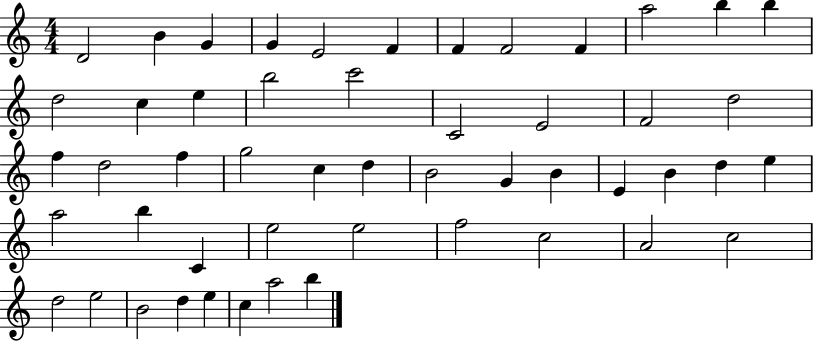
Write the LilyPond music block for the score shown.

{
  \clef treble
  \numericTimeSignature
  \time 4/4
  \key c \major
  d'2 b'4 g'4 | g'4 e'2 f'4 | f'4 f'2 f'4 | a''2 b''4 b''4 | \break d''2 c''4 e''4 | b''2 c'''2 | c'2 e'2 | f'2 d''2 | \break f''4 d''2 f''4 | g''2 c''4 d''4 | b'2 g'4 b'4 | e'4 b'4 d''4 e''4 | \break a''2 b''4 c'4 | e''2 e''2 | f''2 c''2 | a'2 c''2 | \break d''2 e''2 | b'2 d''4 e''4 | c''4 a''2 b''4 | \bar "|."
}